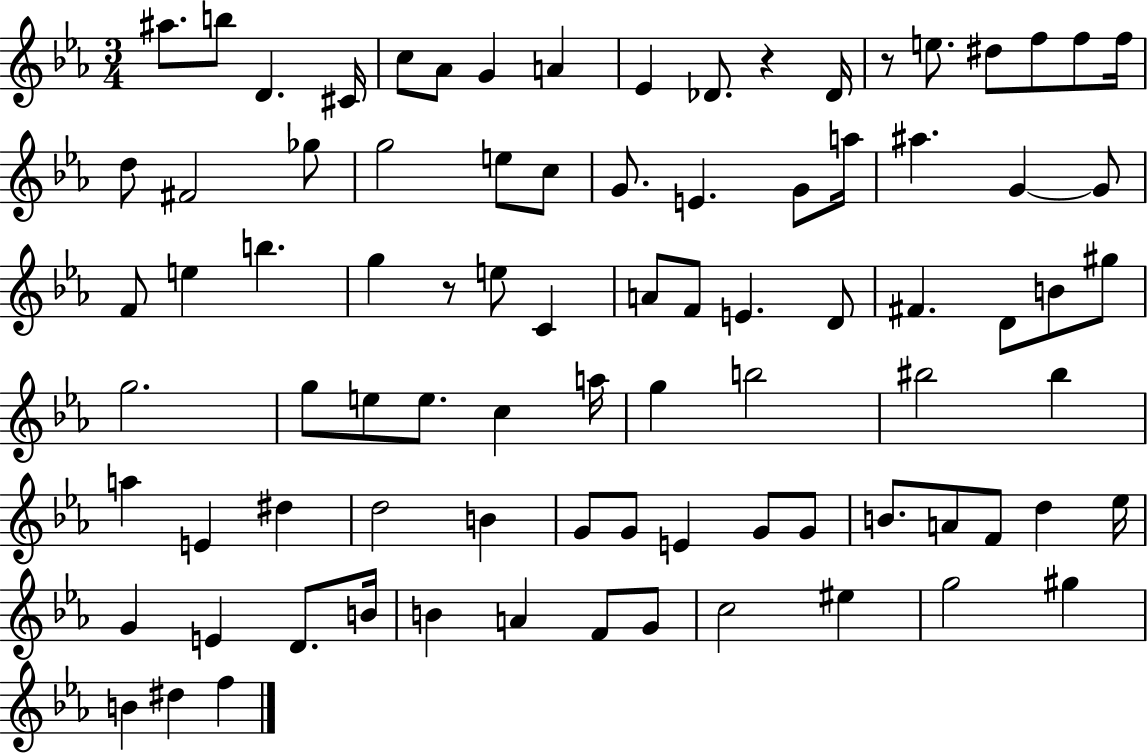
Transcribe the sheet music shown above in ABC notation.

X:1
T:
M:3/4
L:1/8
K:Eb
^a3/2 =b D3 ^C/2 | c A G2 =A2 | E2 _D3/2 z2 _D/2 | z =e3/2 ^d f f f/2 |
d ^F4 _g | g4 =e c | G3/2 =E3 G =a/2 | ^a3 G2- G |
F =e2 =b3 | g2 z =e C2 | =A F =E3 D | ^F3 D =B ^g |
g6 | g =e =e3/2 c2 =a/2 | g2 =b4 | ^b4 ^b2 |
=a2 =E2 ^d2 | d4 =B2 | G G =E2 G G | =B3/2 =A F d2 e/2 |
G2 =E2 D3/2 =B/2 | =B2 =A2 F G | c4 ^e2 | g4 ^g2 |
=B2 ^d2 f2 |]